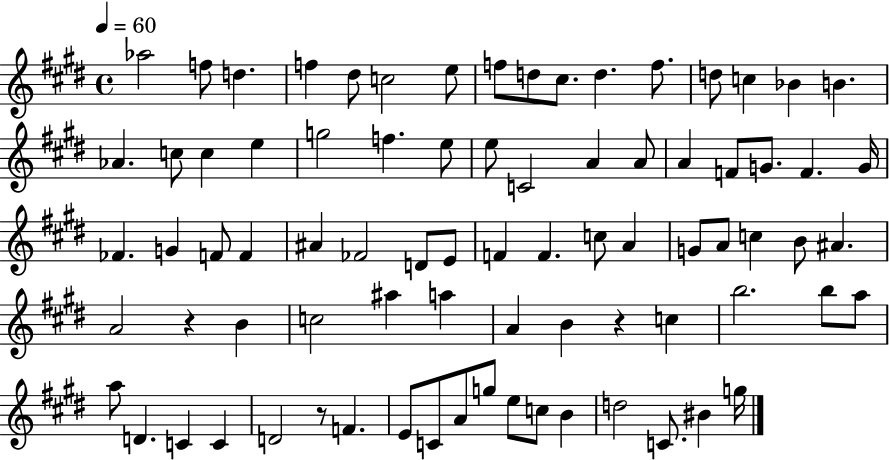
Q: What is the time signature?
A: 4/4